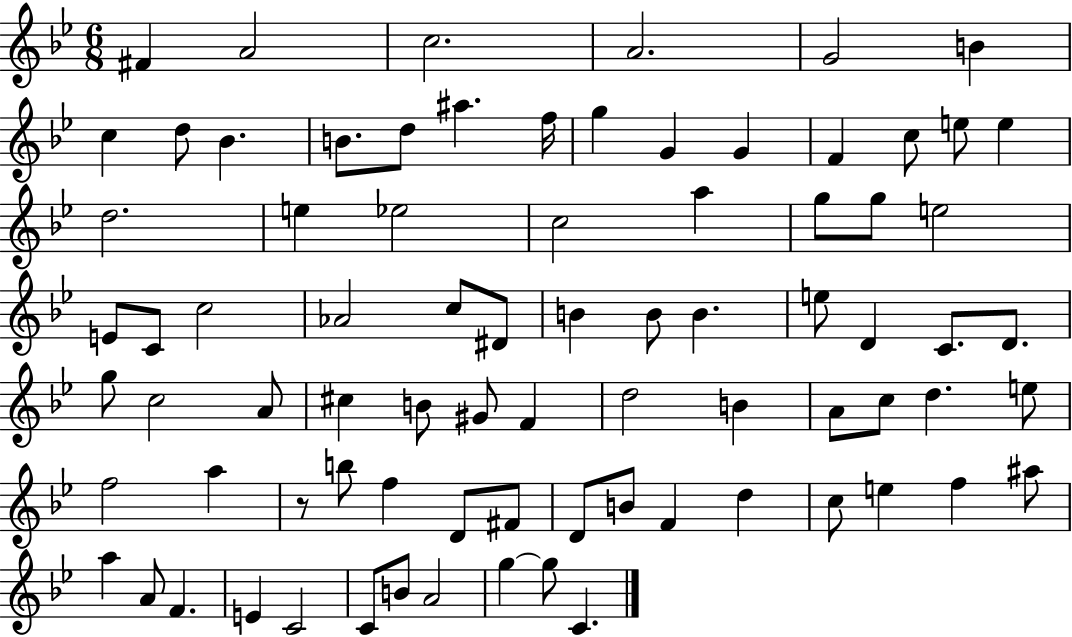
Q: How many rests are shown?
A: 1